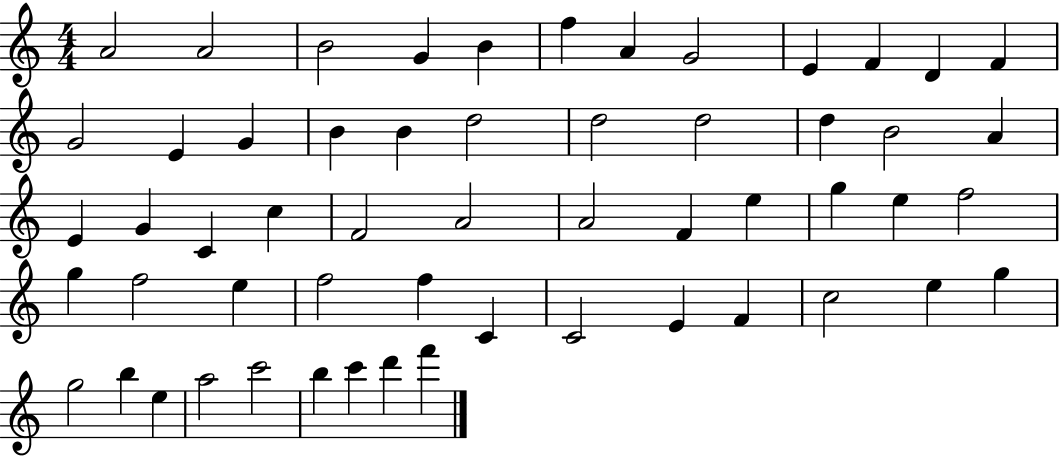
A4/h A4/h B4/h G4/q B4/q F5/q A4/q G4/h E4/q F4/q D4/q F4/q G4/h E4/q G4/q B4/q B4/q D5/h D5/h D5/h D5/q B4/h A4/q E4/q G4/q C4/q C5/q F4/h A4/h A4/h F4/q E5/q G5/q E5/q F5/h G5/q F5/h E5/q F5/h F5/q C4/q C4/h E4/q F4/q C5/h E5/q G5/q G5/h B5/q E5/q A5/h C6/h B5/q C6/q D6/q F6/q